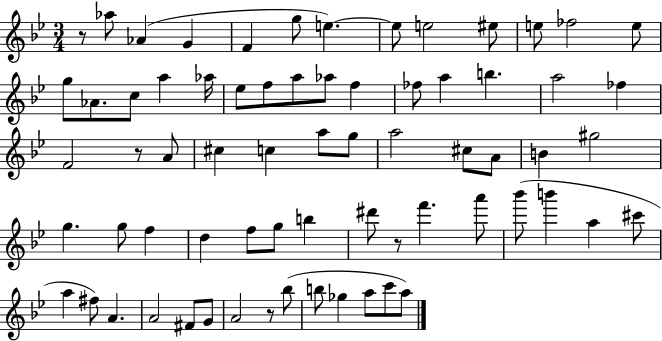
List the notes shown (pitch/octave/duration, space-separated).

R/e Ab5/e Ab4/q G4/q F4/q G5/e E5/q. E5/e E5/h E#5/e E5/e Fb5/h E5/e G5/e Ab4/e. C5/e A5/q Ab5/s Eb5/e F5/e A5/e Ab5/e F5/q Fb5/e A5/q B5/q. A5/h Fb5/q F4/h R/e A4/e C#5/q C5/q A5/e G5/e A5/h C#5/e A4/e B4/q G#5/h G5/q. G5/e F5/q D5/q F5/e G5/e B5/q D#6/e R/e F6/q. A6/e Bb6/e B6/q A5/q C#6/e A5/q F#5/e A4/q. A4/h F#4/e G4/e A4/h R/e Bb5/e B5/e Gb5/q A5/e C6/e A5/e